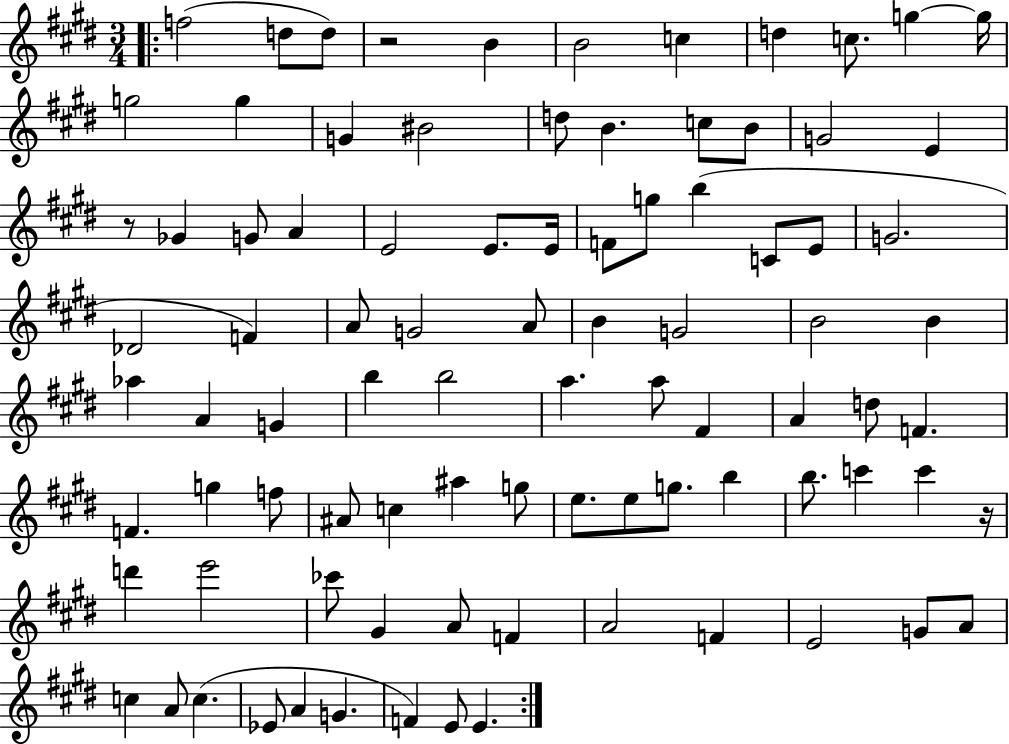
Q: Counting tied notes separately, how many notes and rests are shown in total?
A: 89